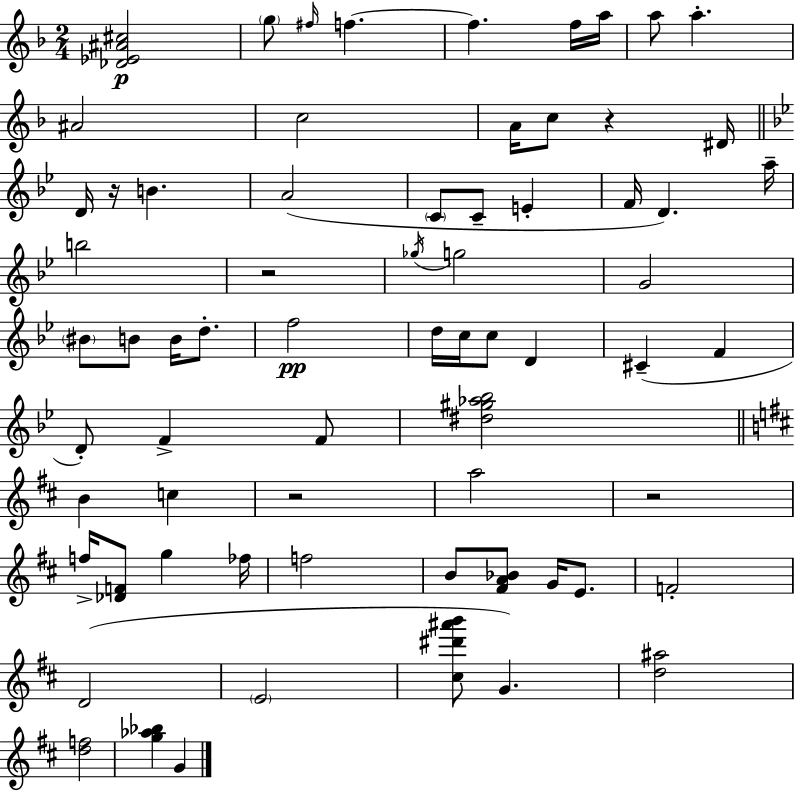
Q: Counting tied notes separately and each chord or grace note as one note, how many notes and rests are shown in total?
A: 68